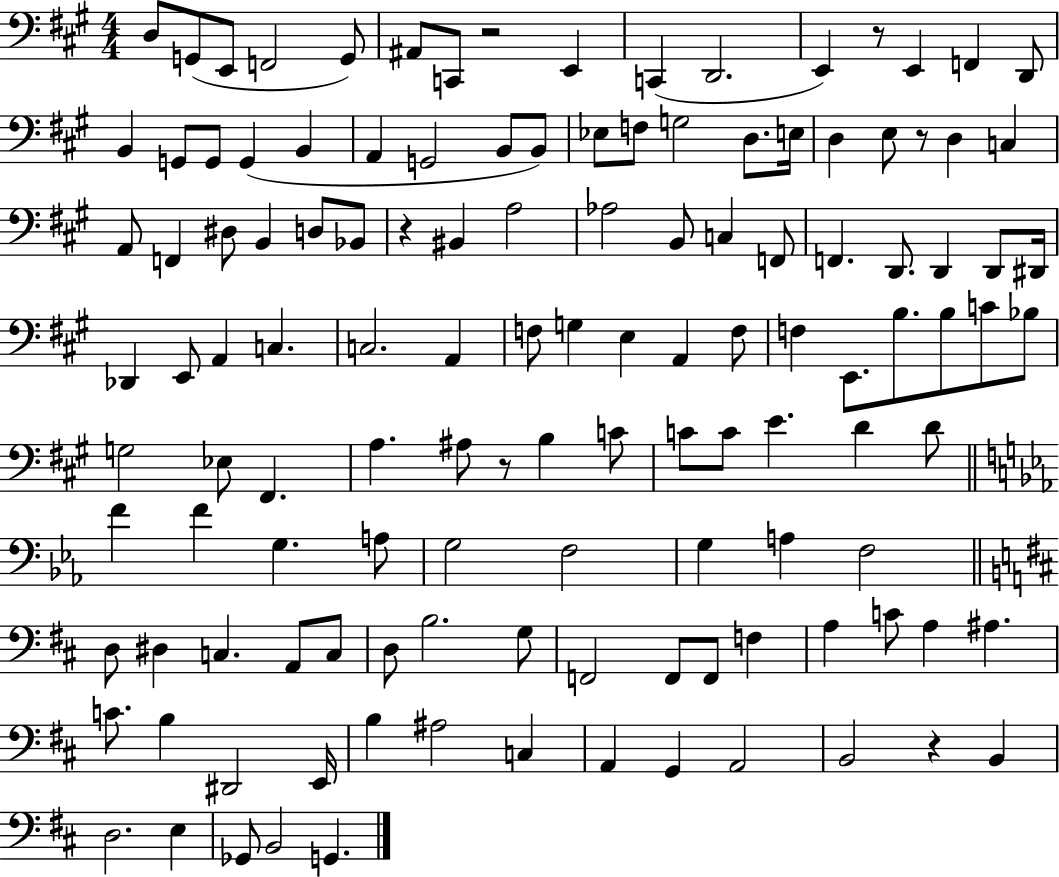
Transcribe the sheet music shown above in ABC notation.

X:1
T:
M:4/4
L:1/8
K:A clef=bass
D, (=G,, E,, =F,,4 =G,,) | ^A,, =C,, z4 E,,2 | (=C,,2 D,,6 | E,,2) z E,,2 =F,,2 D,, |
B,,2 =G,, =G,, (=G,,2 B,,2 | A,,2 =G,,4 B,, B,,) | _E, =F, =G,4 D,3/2 =E,/2 | D,2 E, z D,2 =C,2 |
A,, =F,,2 ^D, B,,2 =D, _B,, | z2 ^B,,2 A,4 | _A,4 B,, =C,2 =F,, | =F,,3 D,,3/2 D,,2 D,, ^D,,/2 |
_D,,2 E,, A,,2 =C,3 | =C,6 A,,2 | =F, =G,2 E,2 A,,2 =F, | =F,2 E,,3/2 B,3/2 B, =C _B, |
=G,4 _E, F,,3 | A,3 ^A, z B,2 =C | =C =C E3 D2 D ||
K:Cm clef=bass
F2 F2 G,3 =A, | G,4 F,4 | G,2 =A,2 F,4 ||
K:D clef=bass
D, ^D,2 =C,3 A,, =C, | D, B,6 G, | =F,,4 =F,, =F,, =F,2 | A,2 =C A,2 ^A,3 |
=C3/2 B,2 ^D,,4 E,,/2 | B,2 ^A,4 =C,2 | A,,2 G,,2 A,,4 | B,,4 z2 B,,2 |
D,6 E,2 | _G,, B,,4 =G,,3 |]